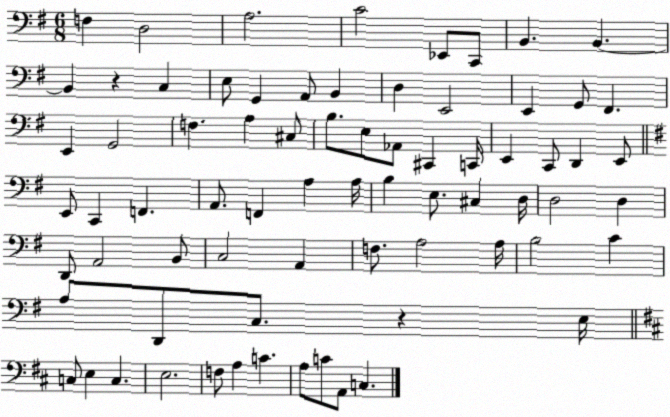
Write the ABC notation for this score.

X:1
T:
M:6/8
L:1/8
K:G clef=bass
=F,2 D,4 | A,6 | C4 _E,, C,, | B,,3 B,,3- |
B,,2 z2 C,2 | E, G,,2 A,, B,,2 | D,2 E,,4 | E,,2 G,, F,,3 |
E,,2 G,,4 | =F,3 A,2 ^C, | B,3/2 E, _A,, ^C,,2 =C,,/2 | E,,2 C,, D,,2 E,, ||
K:Em clef=bass
E,, C,,2 =F,,3 | A,,3/2 =F,,2 A,2 A,/2 | B,2 E,3/2 ^C,2 D,/2 | D,4 D,2 |
D,, A,,4 B,, | C,4 A,,2 | =F,3/2 A,4 A,/2 | B,4 C2 |
A, D,, C,3/2 z2 E,/2 ||
K:D clef=bass
=C, E,2 =C,3 | E,6 | =F, A,2 =C3 | A, =C A,, =C,3 |]